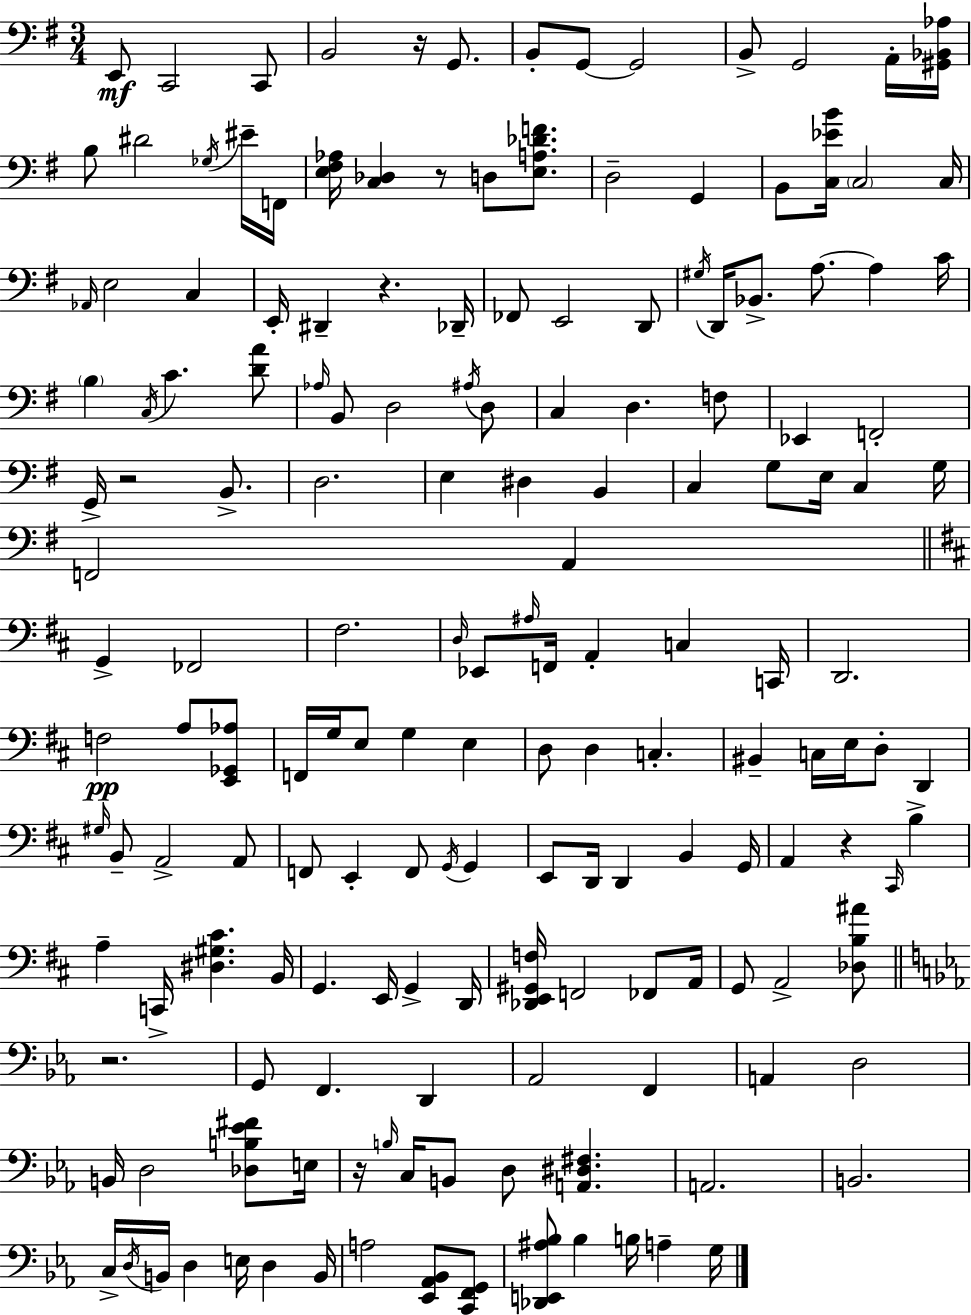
X:1
T:
M:3/4
L:1/8
K:Em clef=bass
!mf!E,, C,,4 C,, | B,,4 z/2 G,,3/2 | .B,, G,,- G,,4 | !accent!B,, G,,4 .A,,/2 [^G,,_B,,_A,]/2 |
B, ^D4 {/_G,/2} !tenuto!^E/2 =F,,/2 | [E,F,_A,]/2 [C,_D,]2 z =D, [E,=A,_D=F]3/2 | !tenuto!D,4 G,,2 | B,, [C,_EB]/2 C,4 C,/2 |
{_A,,/2} E,4 C,2 | .E,,/2 !tenuto!^D,,2 z3 !tenuto!_D,,/2 | _F,, E,,4 D,, | {/^G,/2} D,,/2 !accent!_B,,3/2 A,3/2- A,2 C/2 |
B,2 {/C,/2} C3 [DA] | {_A,/2} B,, D,4 {/^A,/2} D, | C,2 D,3 =F, | _E,,2 .=F,,4 |
!accent!G,,/2 z4 !accent!B,,3/2 | D,6 | E,2 ^D,2 B,,2 | C,2 G, E,/2 C,2 G,/2 |
=F,,4 A,,2 ||
K:Bm clef=bass
!accent!G,,2 _F,,4 | F,6 | {D,/2} _E,, {^A,/2} =F,,/2 .=A,,2 =C,2 =C,,/2 | D,,6 |
!pp!=F,4 A, [E,,_G,,_A,] | =F,,/2 G,/2 E, G,2 E,2 | D, D,2 .=C,3 | !tenuto!^B,,2 =C,/2 E,/2 .D, D,,2 |
{^G,/2} !tenuto!B,, !accent!A,,4 A,, | =F,, .E,,2 =F,, {/G,,/2} G,,2 | E,, D,,/2 D,,2 B,,2 G,,/2 | A,,2 z2 {C,,/2} !accent!B,2 |
!tenuto!A,2 !accent!=C,,/2 [^D,^G,^C]3 B,,/2 | G,,3 E,,/2 !accent!G,,2 D,,/2 | [_D,,E,,^G,,=F,]/2 =F,,4 _F,, A,,/2 | G,, !accent!A,,4 [_D,B,^A] ||
K:Cm clef=bass
z6 | G,, F,,3 D,,2 | A,,4 F,,2 | =A,,2 D,4 |
=B,,/2 D,4 [_D,=B,E^F] =E,/2 | z/2 {=B,/2} C,/2 =B,, D, [=A,,^D,^F,]3 | =A,,6 | =B,,6 |
!accent!C,/2 {/D,/2} =B,,/2 D,2 =E,/2 D,2 =B,,/2 | =A,4 [E,,_A,,B,,] [C,,F,,G,,] | [_D,,=E,,^A,B,] B,2 =B,/2 !tenuto!=A,2 G,/2 |]